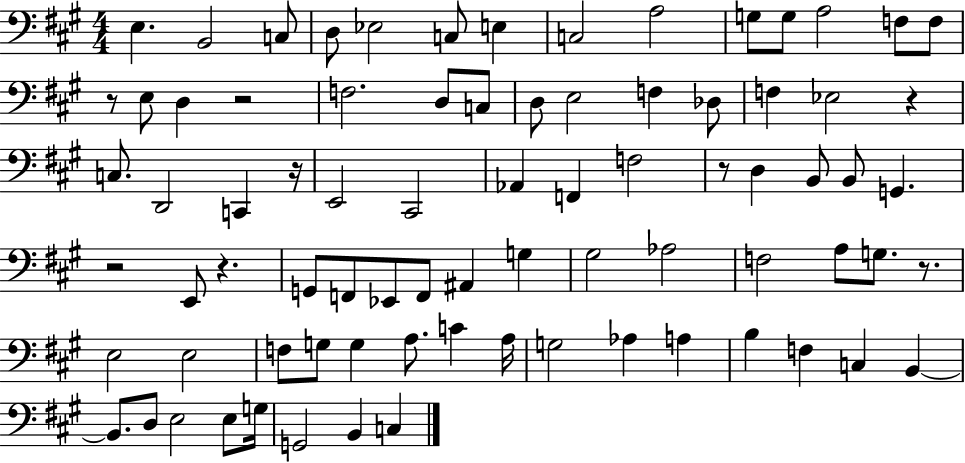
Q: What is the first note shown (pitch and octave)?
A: E3